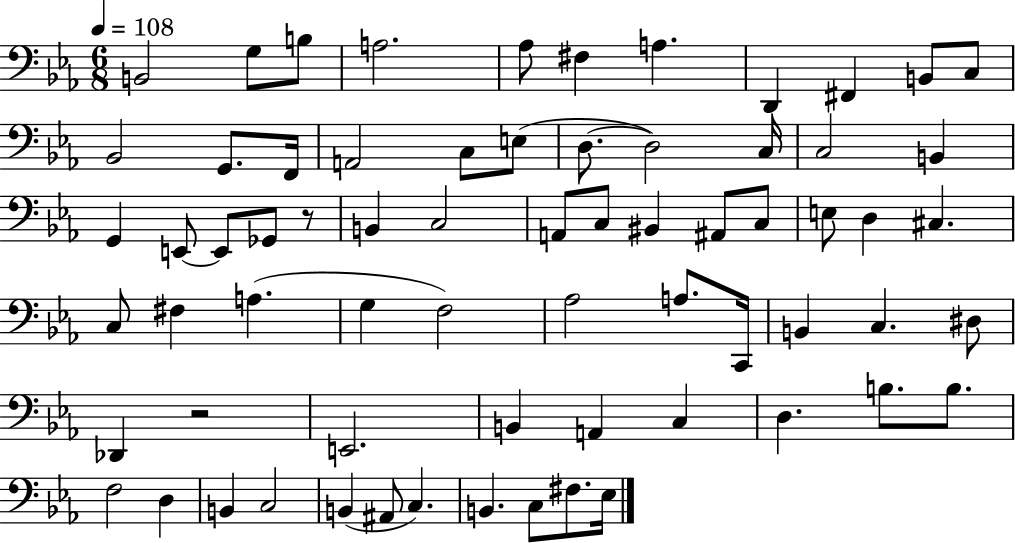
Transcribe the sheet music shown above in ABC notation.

X:1
T:
M:6/8
L:1/8
Q:1/4=108
K:Eb clef=bass
=B,,4 G, =B, | =A,6 | A, ^F,2 =A,3 | D,,2 ^F,,2 =B,, C, |
B,,4 G,,3/2 F,,/2 | =A,,4 C, (=E, | D,3/2- D,4) C,/2 | C,4 =B,,2 |
G,,2 =E,,- =E,, _G,, z | =B,,2 C,4 | =A,, C, ^B,,2 ^A,, C, | =E, D,2 ^C,3 |
C, ^F,2 (=A,3 | G,2 F,4) | A,4 =A,3/2 C,,/2 | =B,,2 C,3 ^D, |
_D,,2 z4 | =E,,6 | =B,,2 =A,,2 C,2 | D,3 =B,3/2 =B,3/2 |
F,4 D,2 | =B,,2 C,4 | (=B,,2 ^A,, C,3) | =B,,3 C, ^F,3/2 E,/2 |]